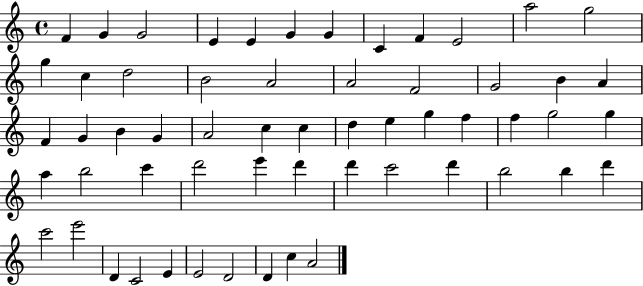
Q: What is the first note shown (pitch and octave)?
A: F4